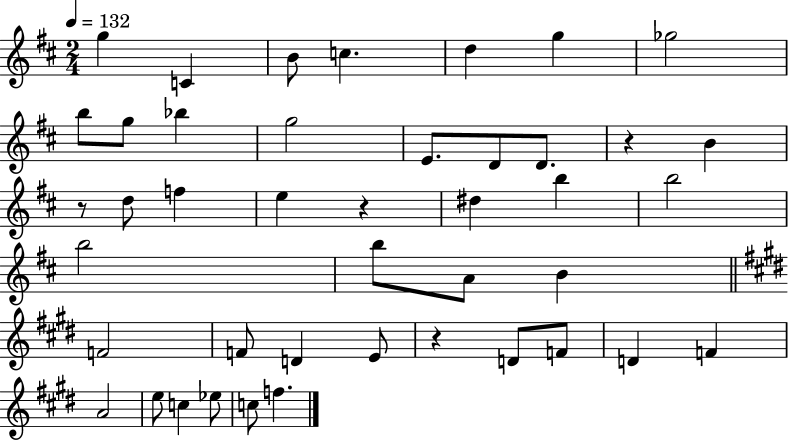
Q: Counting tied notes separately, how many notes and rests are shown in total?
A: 43